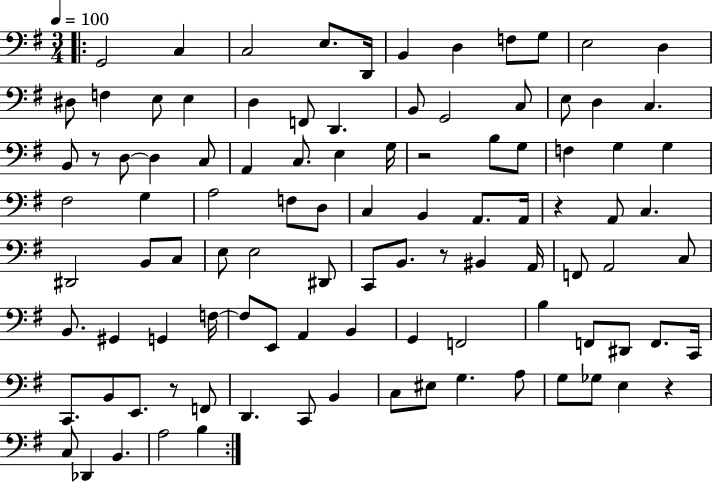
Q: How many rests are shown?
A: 6